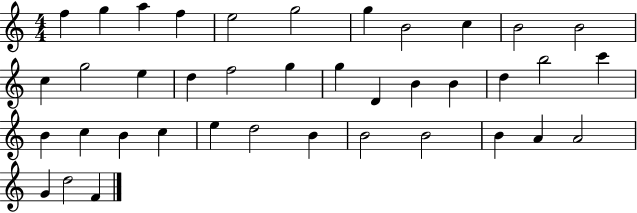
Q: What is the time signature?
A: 4/4